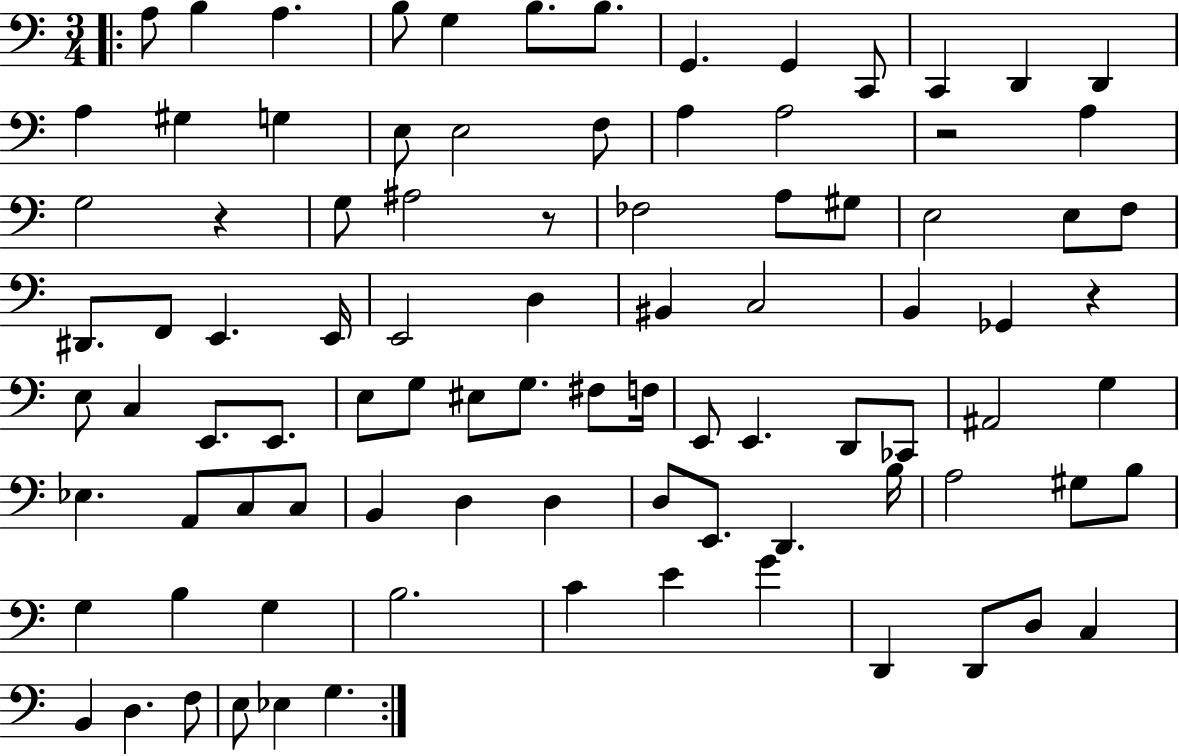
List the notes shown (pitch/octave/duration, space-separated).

A3/e B3/q A3/q. B3/e G3/q B3/e. B3/e. G2/q. G2/q C2/e C2/q D2/q D2/q A3/q G#3/q G3/q E3/e E3/h F3/e A3/q A3/h R/h A3/q G3/h R/q G3/e A#3/h R/e Fb3/h A3/e G#3/e E3/h E3/e F3/e D#2/e. F2/e E2/q. E2/s E2/h D3/q B#2/q C3/h B2/q Gb2/q R/q E3/e C3/q E2/e. E2/e. E3/e G3/e E#3/e G3/e. F#3/e F3/s E2/e E2/q. D2/e Cb2/e A#2/h G3/q Eb3/q. A2/e C3/e C3/e B2/q D3/q D3/q D3/e E2/e. D2/q. B3/s A3/h G#3/e B3/e G3/q B3/q G3/q B3/h. C4/q E4/q G4/q D2/q D2/e D3/e C3/q B2/q D3/q. F3/e E3/e Eb3/q G3/q.